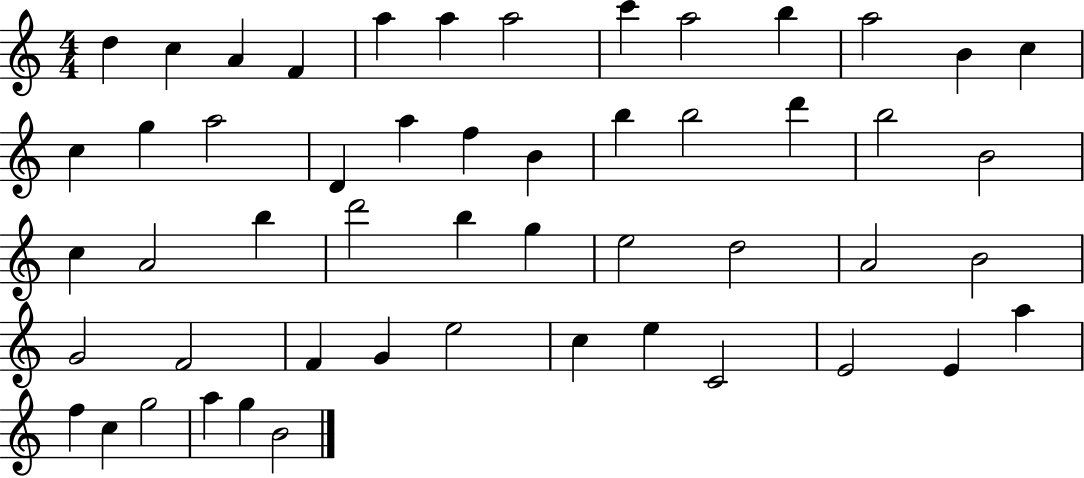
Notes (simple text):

D5/q C5/q A4/q F4/q A5/q A5/q A5/h C6/q A5/h B5/q A5/h B4/q C5/q C5/q G5/q A5/h D4/q A5/q F5/q B4/q B5/q B5/h D6/q B5/h B4/h C5/q A4/h B5/q D6/h B5/q G5/q E5/h D5/h A4/h B4/h G4/h F4/h F4/q G4/q E5/h C5/q E5/q C4/h E4/h E4/q A5/q F5/q C5/q G5/h A5/q G5/q B4/h